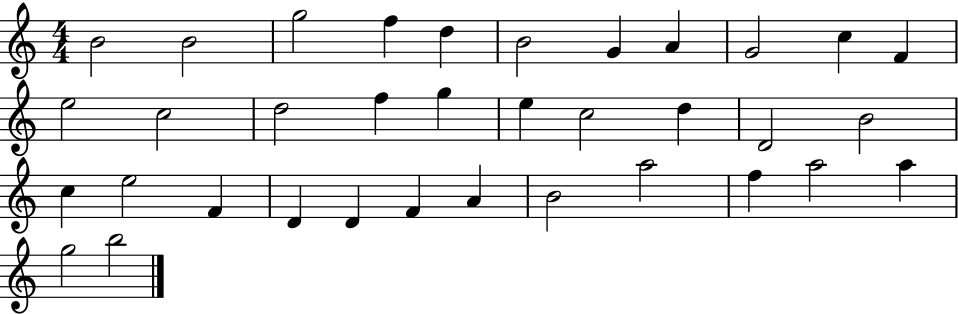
{
  \clef treble
  \numericTimeSignature
  \time 4/4
  \key c \major
  b'2 b'2 | g''2 f''4 d''4 | b'2 g'4 a'4 | g'2 c''4 f'4 | \break e''2 c''2 | d''2 f''4 g''4 | e''4 c''2 d''4 | d'2 b'2 | \break c''4 e''2 f'4 | d'4 d'4 f'4 a'4 | b'2 a''2 | f''4 a''2 a''4 | \break g''2 b''2 | \bar "|."
}